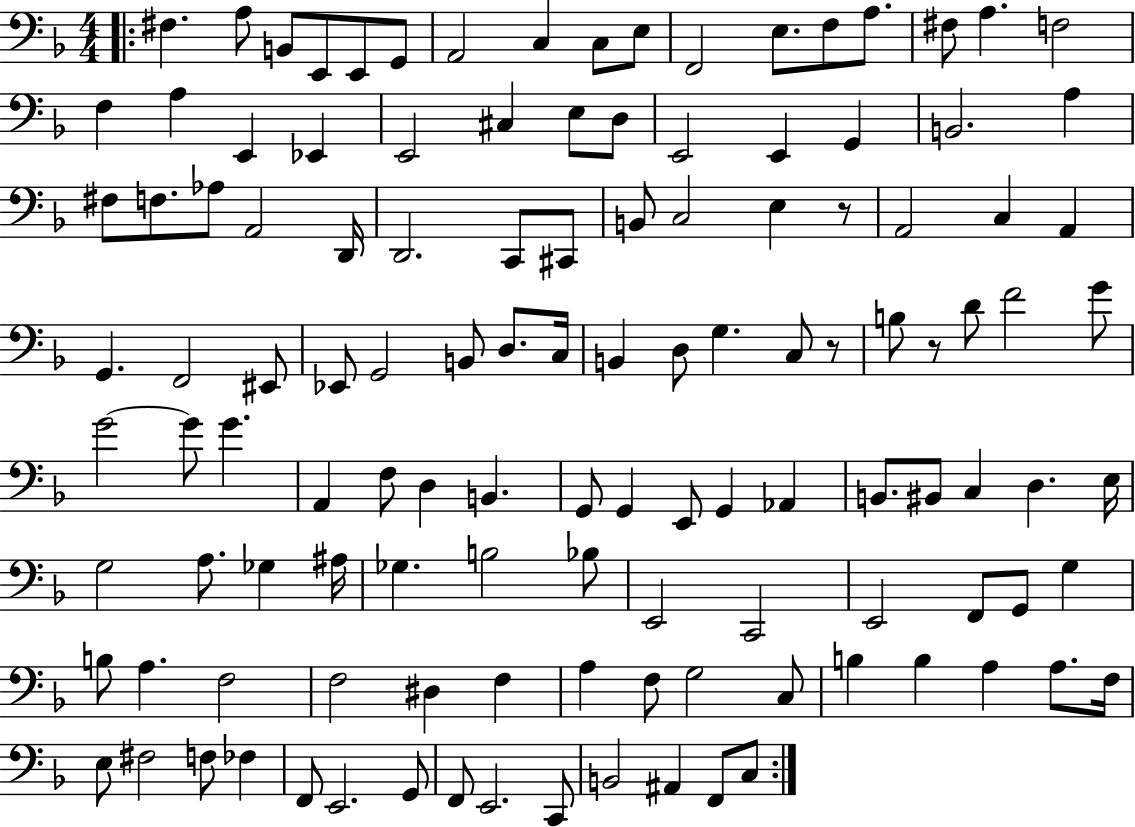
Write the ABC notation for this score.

X:1
T:
M:4/4
L:1/8
K:F clef=bass
|: ^F,3 A, =B,, E,, E,, G,, | A,,4 C,2 C, E, | F,,4 E,3/2 F, A,3/2 | ^F, A,3 =F,4 |
F,2 A,2 E,,2 _E,,2 | E,,4 ^C,2 E, D, | E,,4 E,,2 G,,2 | =B,,6 A,2 |
^F, =F,3/2 _A, =A,,4 D,,/2 | D,,6 C,, ^C,, | =B,, C,4 E,2 z | A,,4 C,2 A,,2 |
G,,3 F,,4 ^E,, | _E,, G,,4 =B,, D,3/2 C,/2 | =B,,2 D, G,3 C, z | =B, z D F4 G |
G4- G G3 | A,,2 F, D,2 =B,,3 | G,, G,,2 E,, G,,2 _A,,2 | =B,,3/2 ^B,, C,2 D,3 E,/2 |
G,4 A,3/2 _G,2 ^A,/2 | _G,3 =B,4 _B, | E,,4 C,,4 | E,,4 F,, G,, G,2 |
=B, A,3 F,4 | F,4 ^D,2 F,2 | A,2 F, G,4 C, | =B,2 =B,2 A,2 A,3/2 F,/2 |
E, ^F,4 =F, _F,2 | F,, E,,6 G,, | F,, E,,6 C,, | =B,,4 ^A,,2 F,, C, :|